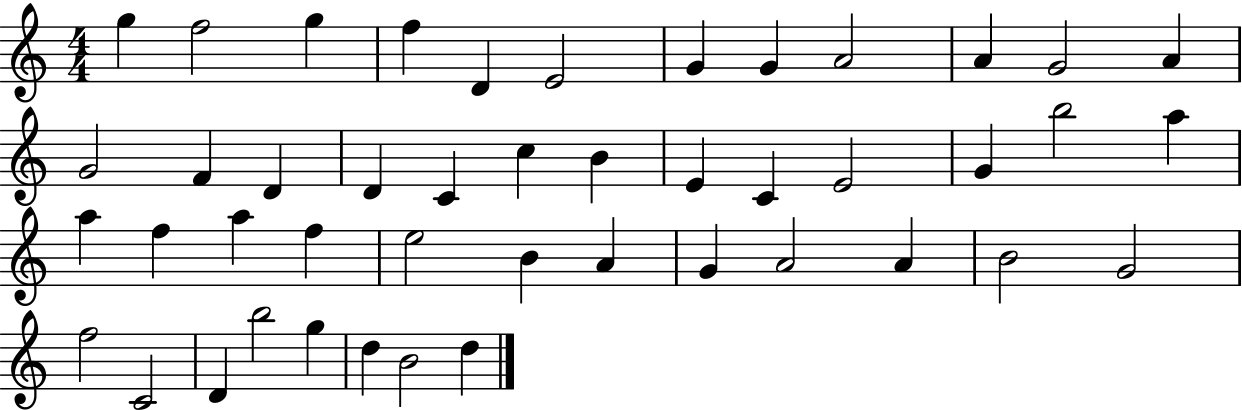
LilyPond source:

{
  \clef treble
  \numericTimeSignature
  \time 4/4
  \key c \major
  g''4 f''2 g''4 | f''4 d'4 e'2 | g'4 g'4 a'2 | a'4 g'2 a'4 | \break g'2 f'4 d'4 | d'4 c'4 c''4 b'4 | e'4 c'4 e'2 | g'4 b''2 a''4 | \break a''4 f''4 a''4 f''4 | e''2 b'4 a'4 | g'4 a'2 a'4 | b'2 g'2 | \break f''2 c'2 | d'4 b''2 g''4 | d''4 b'2 d''4 | \bar "|."
}